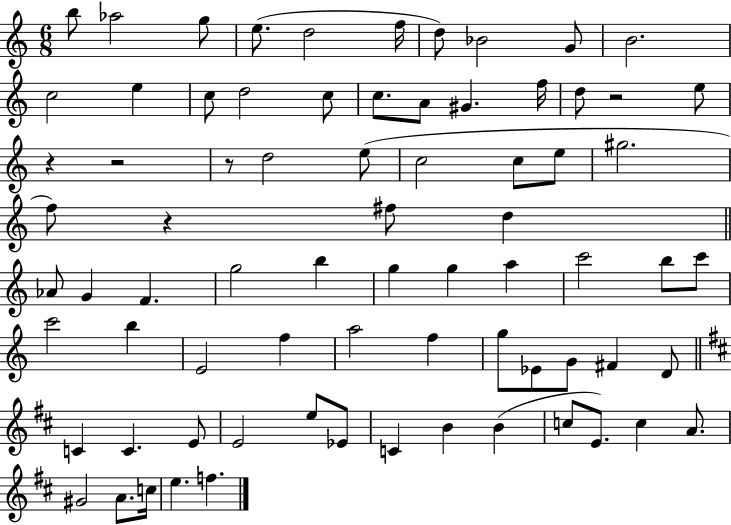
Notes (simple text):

B5/e Ab5/h G5/e E5/e. D5/h F5/s D5/e Bb4/h G4/e B4/h. C5/h E5/q C5/e D5/h C5/e C5/e. A4/e G#4/q. F5/s D5/e R/h E5/e R/q R/h R/e D5/h E5/e C5/h C5/e E5/e G#5/h. F5/e R/q F#5/e D5/q Ab4/e G4/q F4/q. G5/h B5/q G5/q G5/q A5/q C6/h B5/e C6/e C6/h B5/q E4/h F5/q A5/h F5/q G5/e Eb4/e G4/e F#4/q D4/e C4/q C4/q. E4/e E4/h E5/e Eb4/e C4/q B4/q B4/q C5/e E4/e. C5/q A4/e. G#4/h A4/e. C5/s E5/q. F5/q.